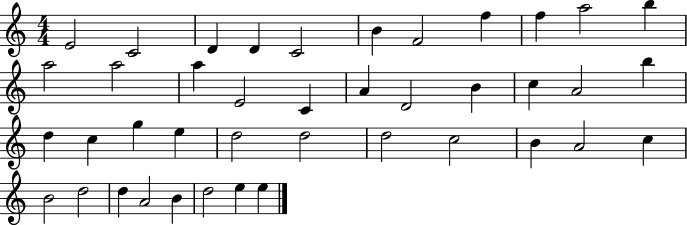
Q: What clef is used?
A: treble